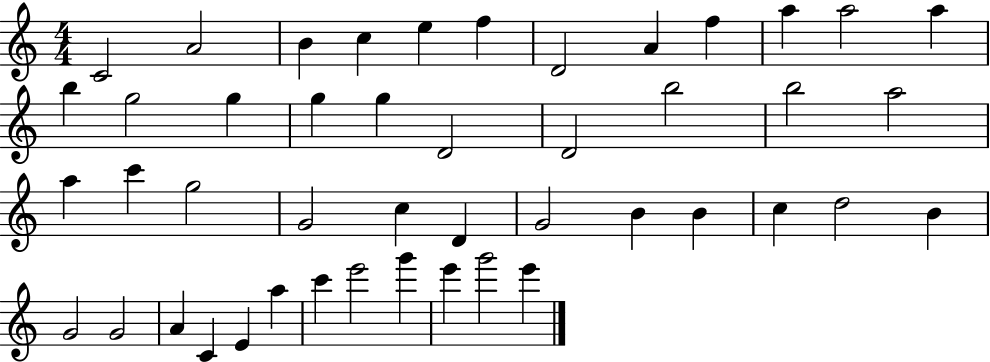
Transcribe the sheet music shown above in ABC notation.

X:1
T:
M:4/4
L:1/8
K:C
C4 A4 | B2 c2 e2 f2 | D4 A2 f2 | a2 a4 a2 |
b2 g4 g2 | g2 g2 D4 | D4 b4 | b4 a4 |
a2 c'2 g4 | G4 c2 D2 | G4 B2 B2 | c2 d4 B2 |
G4 G4 | A2 C2 E2 a2 | c'2 e'4 g'2 | e'2 g'4 e'2 |]